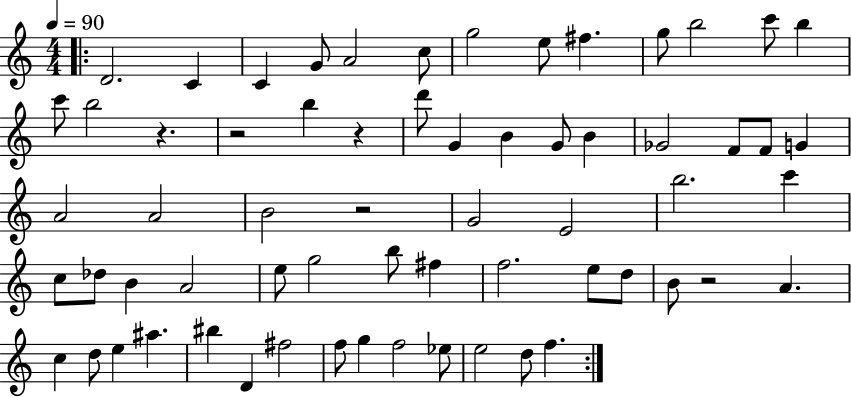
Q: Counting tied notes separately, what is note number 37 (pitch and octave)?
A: E5